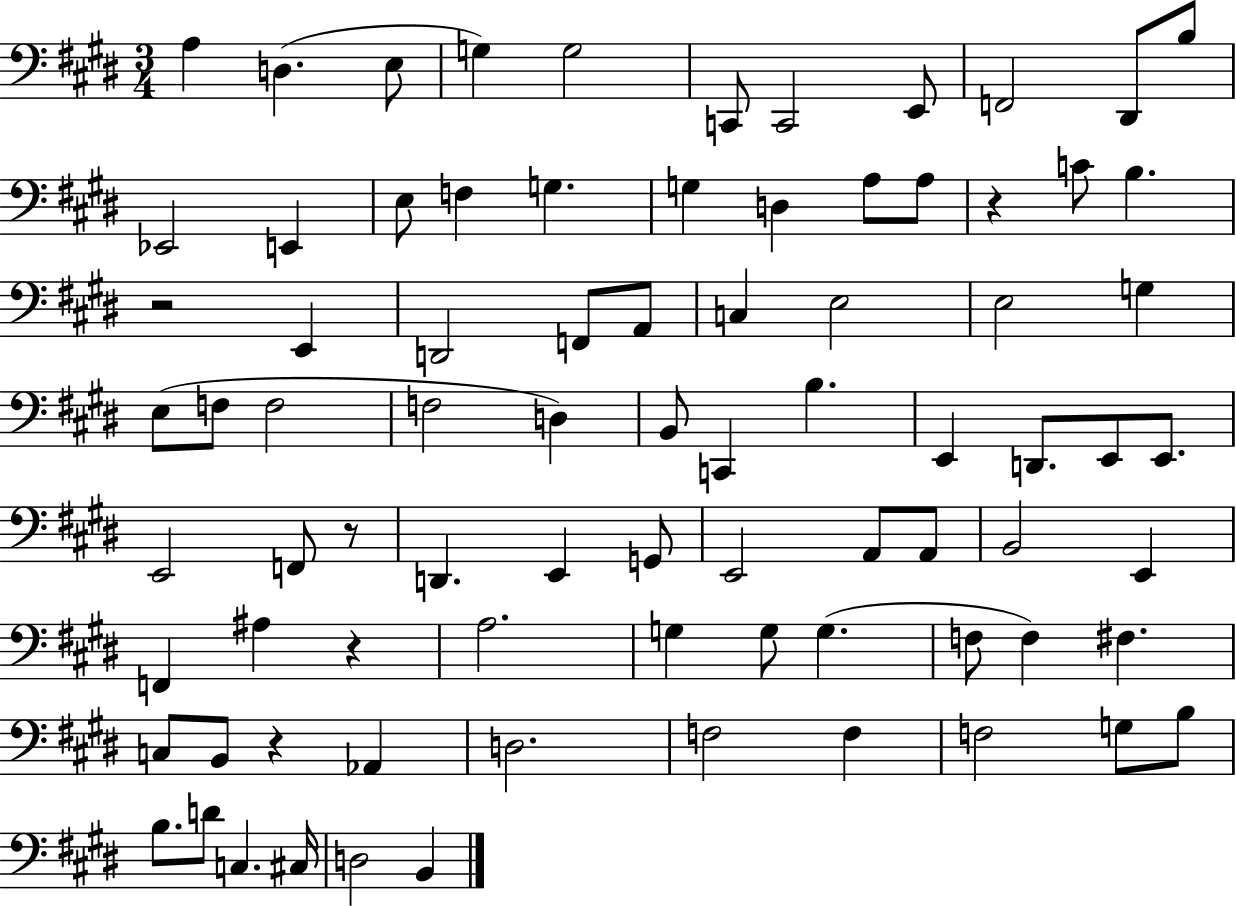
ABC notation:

X:1
T:
M:3/4
L:1/8
K:E clef=bass
A,2 (=D,3 E, | =G,2) =G,4 | =C,, =C,,4 E,, | =F,,4 D,, B, |
_E,,4 =E,,2 | E, =F,2 =G,3 | =G,2 =D,2 A, A, | z2 =C B,3 |
z4 E,,2 | =D,,4 =F,, A,, | =C,2 E,4 | E,4 =G,2 |
(E, =F, =F,4 | =F,4 =D,2) | B,, =C,,2 B,3 | E,,2 =D,,3/2 E,, E,,3/2 |
E,,4 =F,, z | =D,,3 E,,2 =G,, | E,,4 A,, A,, | B,,4 E,,2 |
=F,,2 ^A,2 z2 | A,6 | =G,2 =G, (=G,3 | =F, =F,2) ^F,3 |
=C, B,, z2 _A,,2 | =D,6 | =F,4 =F,2 | =F,4 =G, B, |
B,3/2 =D =C,3 ^C,/2 | =D,4 B,,2 |]